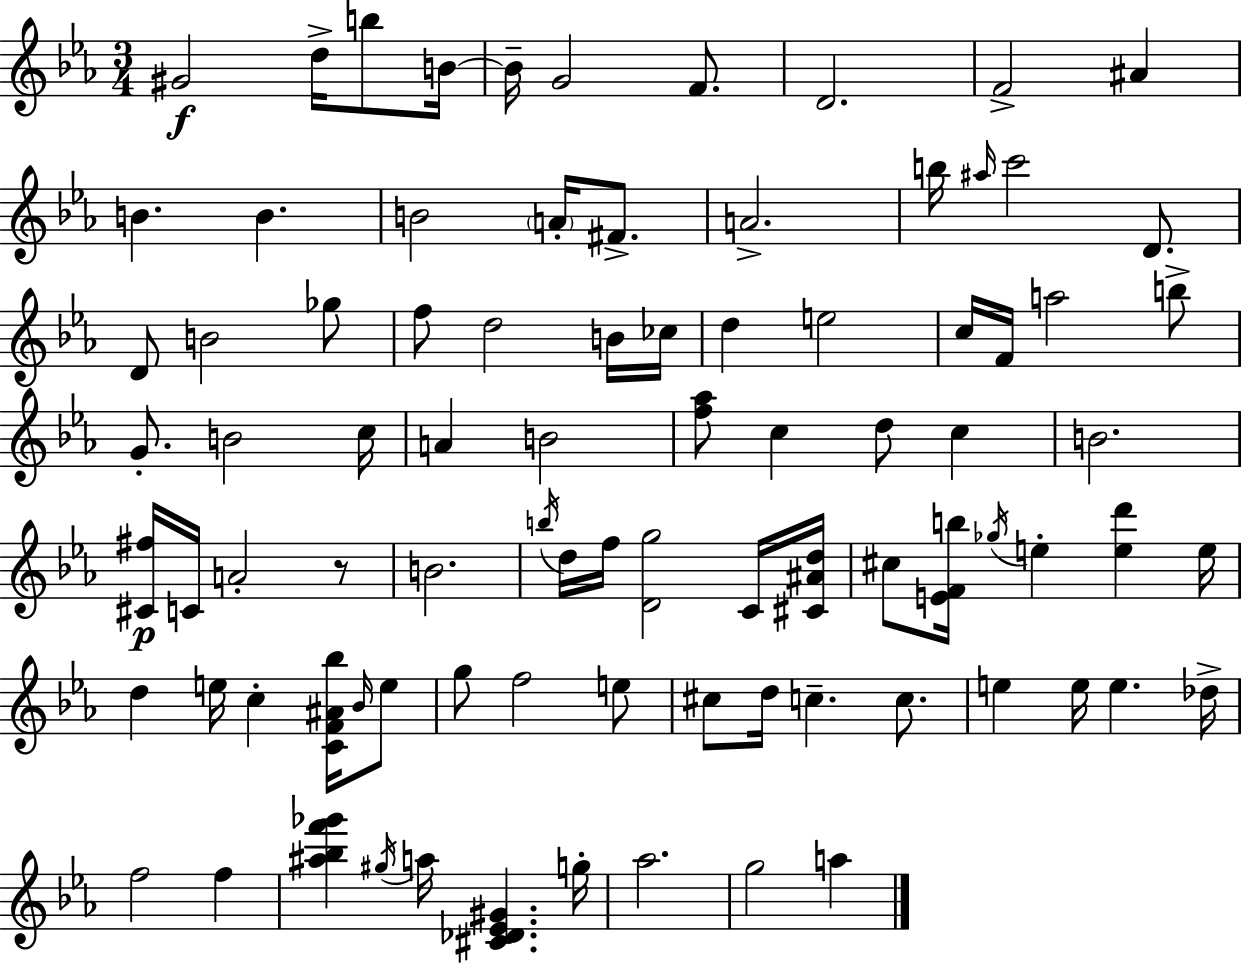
G#4/h D5/s B5/e B4/s B4/s G4/h F4/e. D4/h. F4/h A#4/q B4/q. B4/q. B4/h A4/s F#4/e. A4/h. B5/s {A#5/s} C6/h D4/e. D4/e B4/h Gb5/e F5/e D5/h B4/s Cb5/s D5/q E5/h C5/s F4/s A5/h B5/e G4/e. B4/h C5/s A4/q B4/h [F5,Ab5]/e C5/q D5/e C5/q B4/h. [C#4,F#5]/s C4/s A4/h R/e B4/h. {B5/s} D5/s F5/s [D4,G5]/h C4/s [C#4,A#4,D5]/s C#5/e [E4,F4,B5]/s {Gb5/s} E5/q [E5,D6]/q E5/s D5/q E5/s C5/q [C4,F4,A#4,Bb5]/s {Bb4/s} E5/e G5/e F5/h E5/e C#5/e D5/s C5/q. C5/e. E5/q E5/s E5/q. Db5/s F5/h F5/q [A#5,Bb5,F6,Gb6]/q {G#5/s} A5/s [C#4,Db4,Eb4,G#4]/q. G5/s Ab5/h. G5/h A5/q